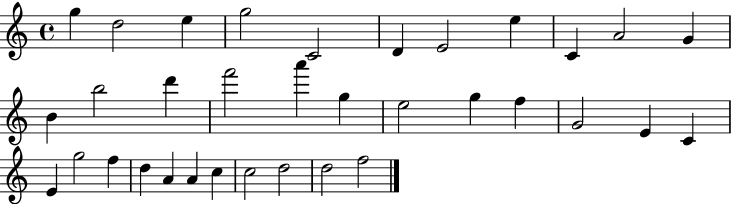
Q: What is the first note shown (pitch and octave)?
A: G5